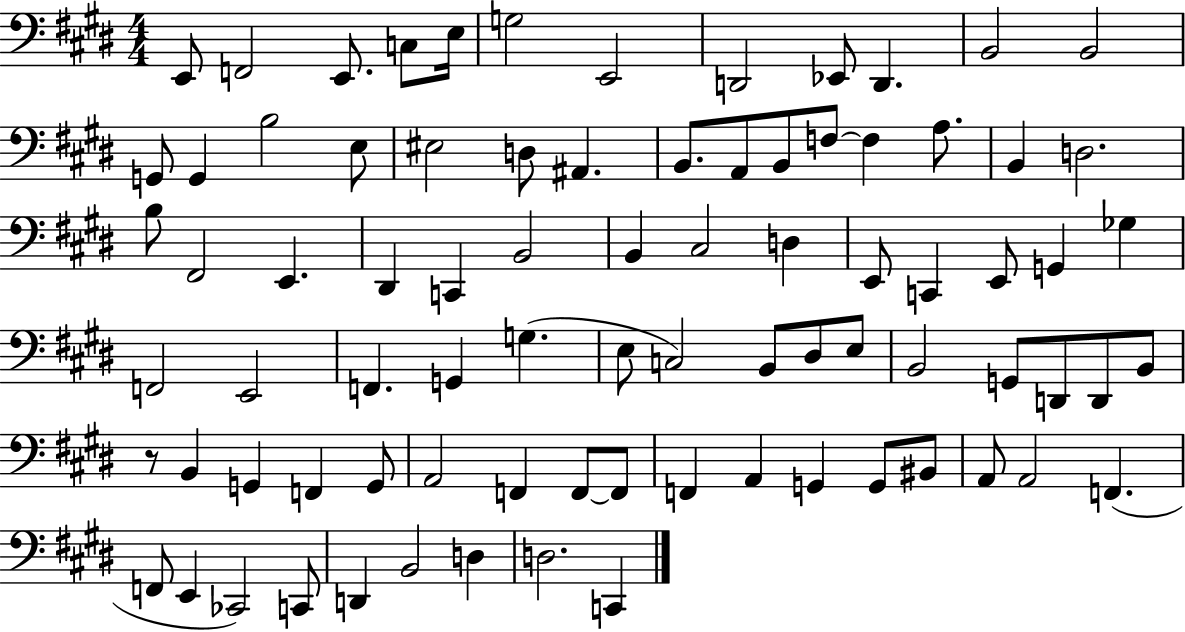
E2/e F2/h E2/e. C3/e E3/s G3/h E2/h D2/h Eb2/e D2/q. B2/h B2/h G2/e G2/q B3/h E3/e E#3/h D3/e A#2/q. B2/e. A2/e B2/e F3/e F3/q A3/e. B2/q D3/h. B3/e F#2/h E2/q. D#2/q C2/q B2/h B2/q C#3/h D3/q E2/e C2/q E2/e G2/q Gb3/q F2/h E2/h F2/q. G2/q G3/q. E3/e C3/h B2/e D#3/e E3/e B2/h G2/e D2/e D2/e B2/e R/e B2/q G2/q F2/q G2/e A2/h F2/q F2/e F2/e F2/q A2/q G2/q G2/e B#2/e A2/e A2/h F2/q. F2/e E2/q Cb2/h C2/e D2/q B2/h D3/q D3/h. C2/q